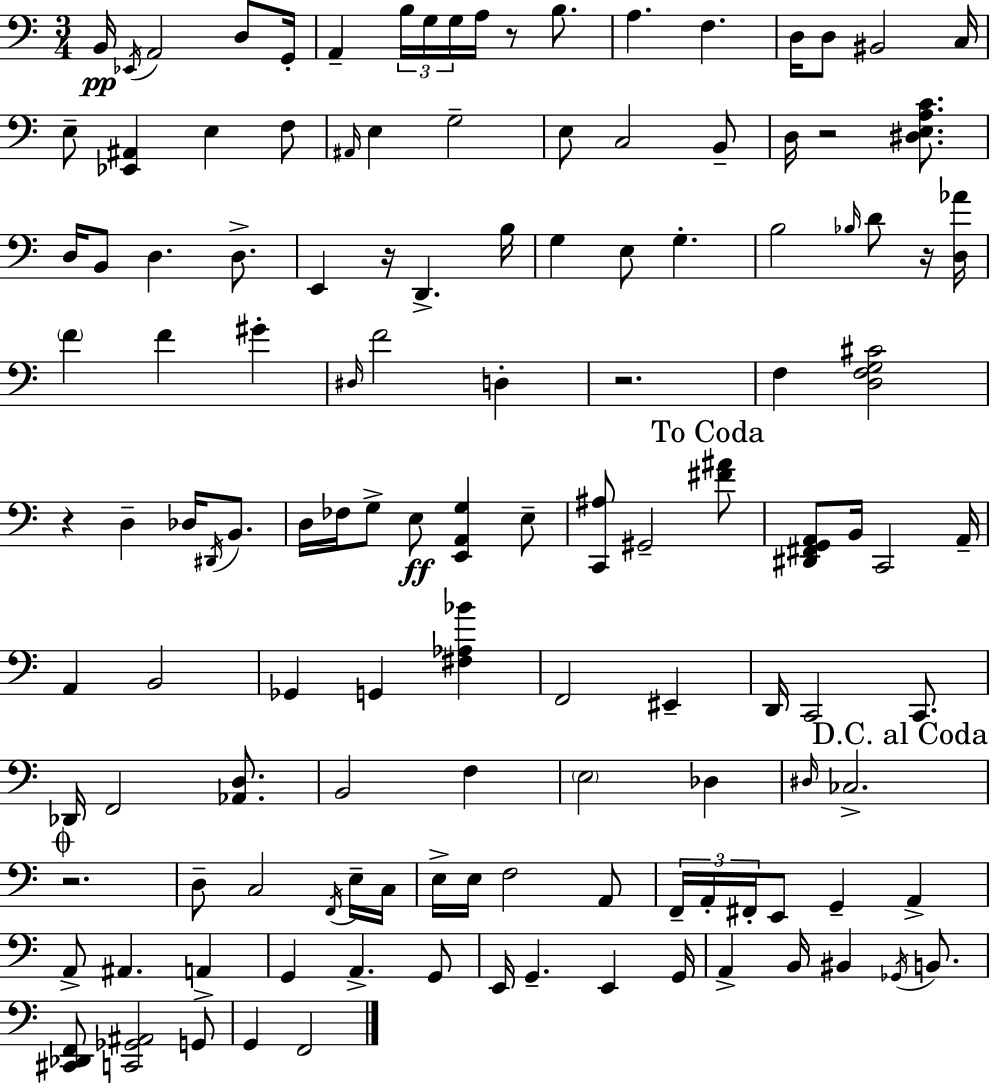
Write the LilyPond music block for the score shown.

{
  \clef bass
  \numericTimeSignature
  \time 3/4
  \key a \minor
  b,16\pp \acciaccatura { ees,16 } a,2 d8 g,16-. | a,4-- \tuplet 3/2 { b16 g16 g16 } a16 r8 b8. | a4. f4. | d16 d8 bis,2 c16 | \break e8-- <ees, ais,>4 e4 f8 | \grace { ais,16 } e4 g2-- | e8 c2 b,8-- | d16 r2 <dis e a c'>8. | \break d16 b,8 d4. d8.-> | e,4 r16 d,4.-> b16 | g4 e8 g4.-. | b2 \grace { bes16 } d'8 r16 <d aes'>16 | \break \parenthesize f'4 f'4 gis'4-. | \grace { dis16 } f'2 d4-. | r2. | f4 <d f g cis'>2 | \break r4 d4-- des16 \acciaccatura { dis,16 } b,8. | d16 fes16 g8-> e8\ff <e, a, g>4 e8-- | <c, ais>8 gis,2-- <fis' ais'>8 | \once \override Score.RehearsalMark.break-visibility = #begin-of-line-invisible \once \override Score.RehearsalMark.self-alignment-X = #RIGHT \mark "To Coda" <dis, fis, g, a,>8 b,16 c,2 a,16-- | \break a,4 b,2 | ges,4 g,4 <fis aes bes'>4 | f,2 eis,4-- | d,16 c,2 c,8. | \break des,16 f,2 <aes, d>8. | b,2 f4 | \parenthesize e2 des4 | \grace { dis16 } ces2.-> | \break \once \override Score.RehearsalMark.break-visibility = #begin-of-line-invisible \once \override Score.RehearsalMark.self-alignment-X = #RIGHT \mark "D.C. al Coda" <>^\markup { \musicglyph "scripts.coda" } r2. | d8-- c2 \acciaccatura { f,16 } e16-- c16 | e16-> e16 f2 a,8 | \tuplet 3/2 { f,16-- a,16-. fis,16-. } e,8 g,4-- a,4-> | \break a,8-> ais,4. a,4-> | g,4 a,4.-> g,8 | e,16 g,4.-- e,4 g,16 | a,4-> b,16 bis,4 \acciaccatura { ges,16 } b,8. | \break <cis, des, f,>8 <c, ges, ais,>2 g,8 | g,4 f,2 | \bar "|."
}